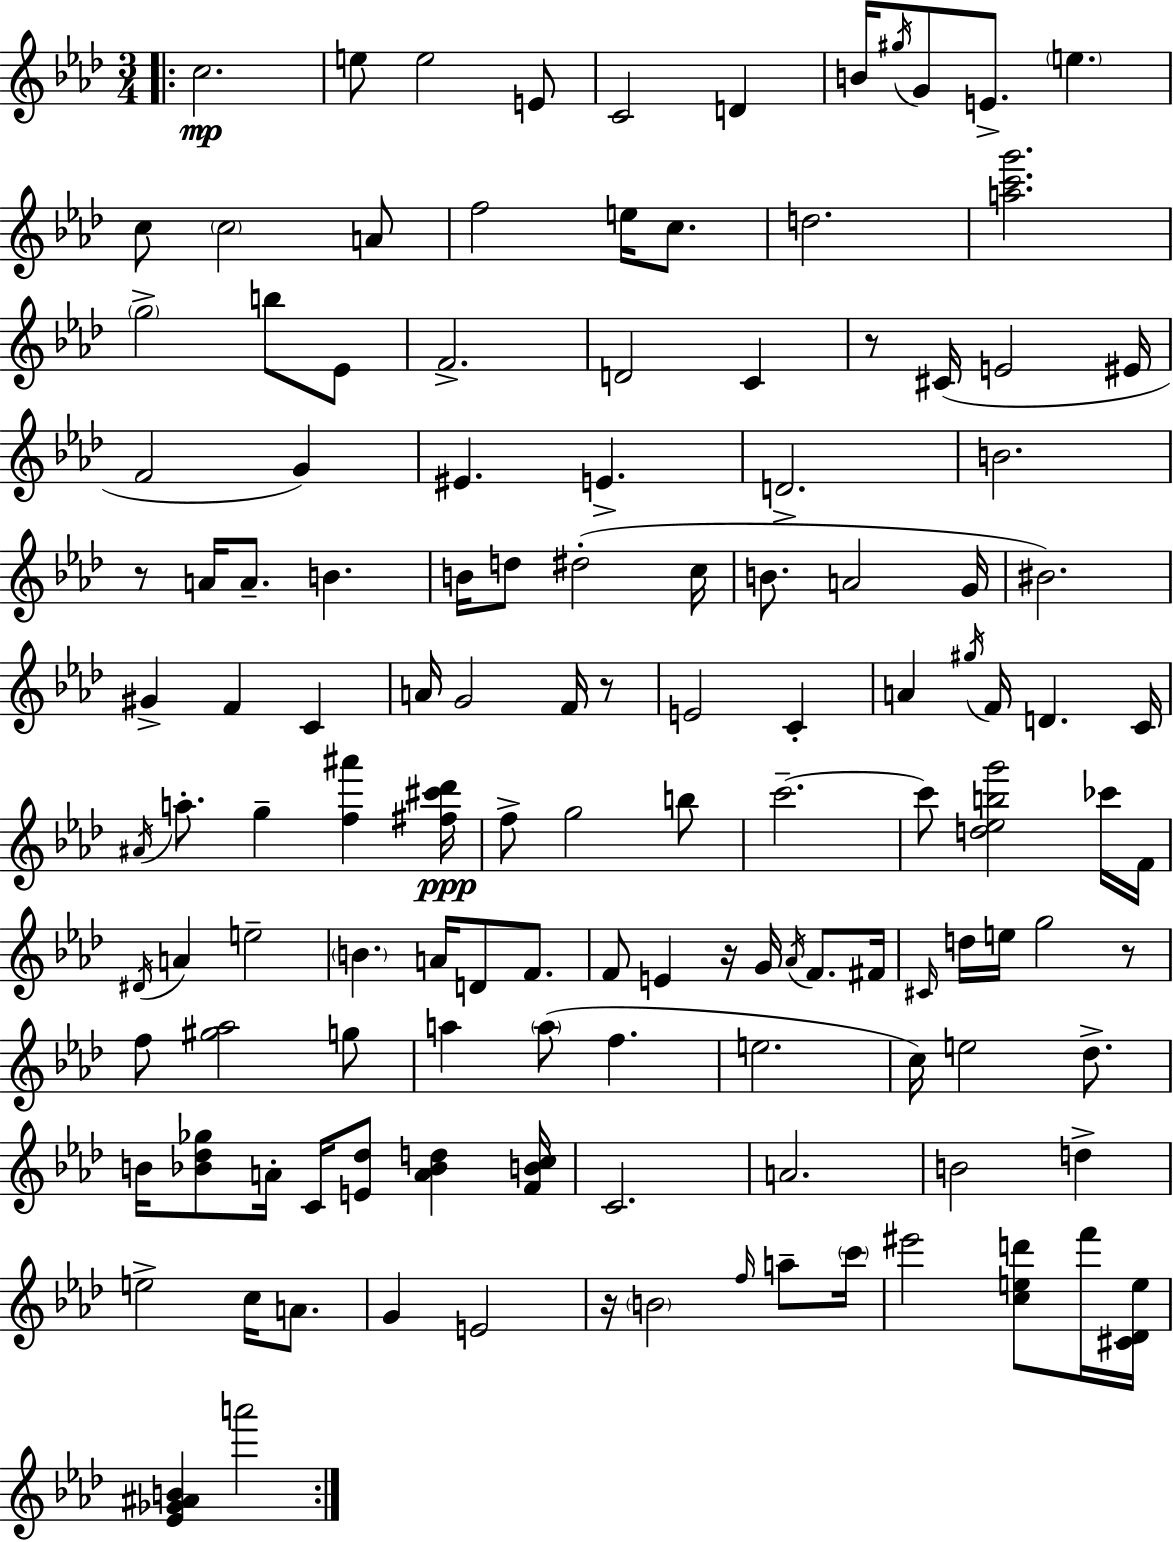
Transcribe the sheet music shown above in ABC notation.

X:1
T:
M:3/4
L:1/8
K:Ab
|: !mp!c6 | =e =e4 =E | C4 =D2 | =B/2 {/^g/2} =G !accent!=E3/2 =e3 |
c c4 =A | f4 =e/2 c3/2 | =d6 | [=ac'g']6 |
!accent!g4 =b E | !accent!F6 | =D4 C2 | z (^C/2 =E4 ^E/2 |
F4 G2) | ^E3 !accent!=E3 | !accent!=D6 | =B6 |
z =A/2 !tenuto!=A3/2 =B3 | =B/2 =d (.^d4 c/2 | =B3/2 =A4 G/2 | ^B6) |
!accent!^G2 F2 C2 | =A/2 G4 F/2 z | =E4 .C2 | =A2 {/^g/2} F/2 =D3 C/2 |
{/^A/2} .=a3/2 !tenuto!g2 [f^a']2 !ppp![^f^c'd']/2 | !accent!f g4 =b | !tenuto!c'6- | c' [=de=bg']4 _c'/2 F/2 |
{/^D/2} =A2 !tenuto!=e4 | =B3 =A/2 =D F3/2 | F =E2 z/2 G/2 {/A/2} F3/2 ^F/2 | {^C/2} =d/2 =e/2 g4 z |
f [^ga]4 =g | =a2 (=a f3 | =e6 | c/2) =e4 !accent!d3/2 |
=B/2 [_Bd_g] .=A/2 C/2 [=Ed] [=A_B=d]2 [F=Bc]/2 | C6 | =A6 | =B4 !accent!=d2 |
!accent!=e4 c/2 =A3/2 | G2 =E4 | z/2 =B4 {f/2} !tenuto!=a c'/2 | ^e'4 [c=e=d'] f'/2 [^C_D=e]/2 |
[E_G^A=B]2 =a'4 :|